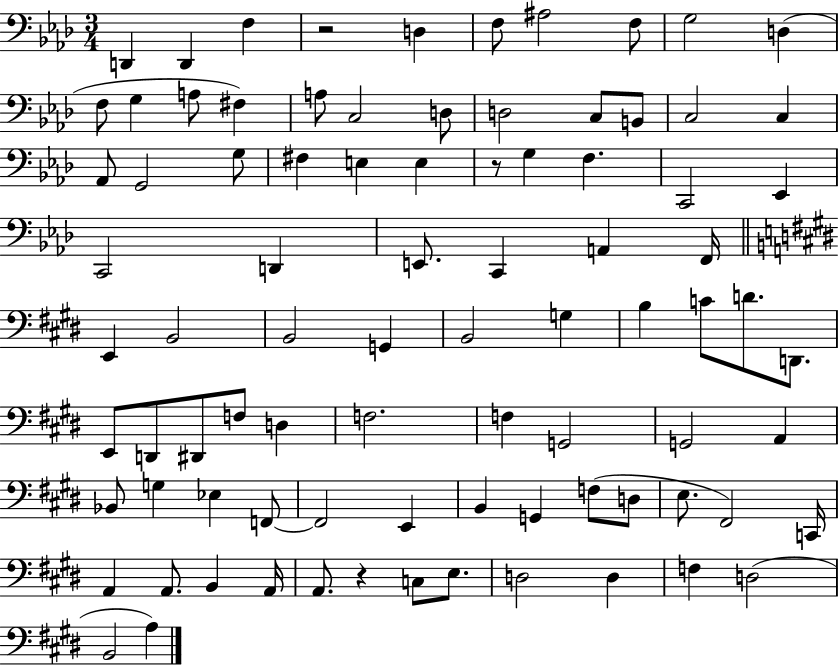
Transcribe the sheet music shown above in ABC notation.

X:1
T:
M:3/4
L:1/8
K:Ab clef=bass
=D,,2 =D,,2 F,2 | z4 =D,2 | F, ^A,4 F, | G,4 (=D,2 |
F, G,2 =A, ^F,2) | =A, C,4 =D, | =D,4 C, =B,, | C,4 C,2 |
A,, G,,4 G, | ^F,2 =E,2 =E,2 | z G,2 F,3 | C,,4 E,,2 |
C,,4 =D,,2 | =E,,3/2 C,,2 =A,,2 F,,/2 ||
K:E clef=bass
E,,2 B,,4 | B,,4 =G,,2 | B,,4 =G,2 | B,2 =C =D3/2 =D,,3/2 |
E,, =D,, ^D,, =F, =D,2 | =F,6 | =F,2 =G,,4 | =G,,4 A,,2 |
_B,, =G,2 _E,2 =F,,- | =F,,4 E,,2 | B,,2 =G,,2 (=F, =D, | E,3/2 F,,4) =C,,/2 |
A,,2 A,,3/2 B,,2 A,,/2 | A,,3/2 z2 =C, E,3/2 | =D,4 =D,2 | =F,2 (=D,4 |
B,,4 A,2) |]